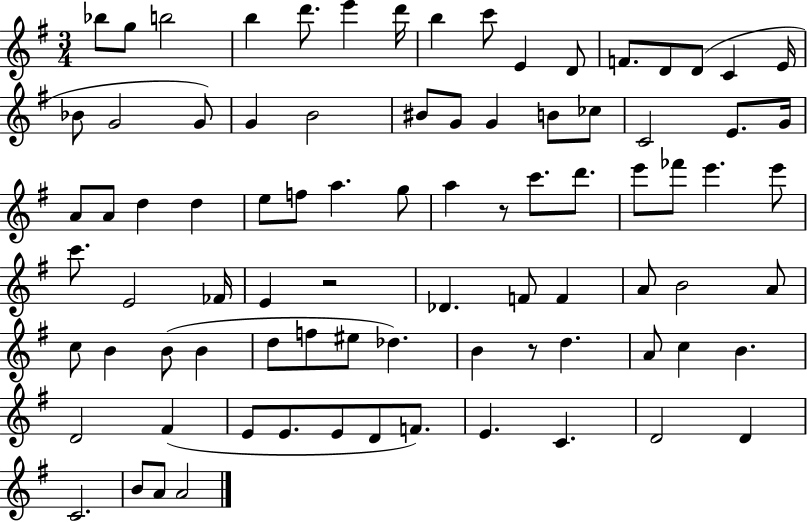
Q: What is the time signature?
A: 3/4